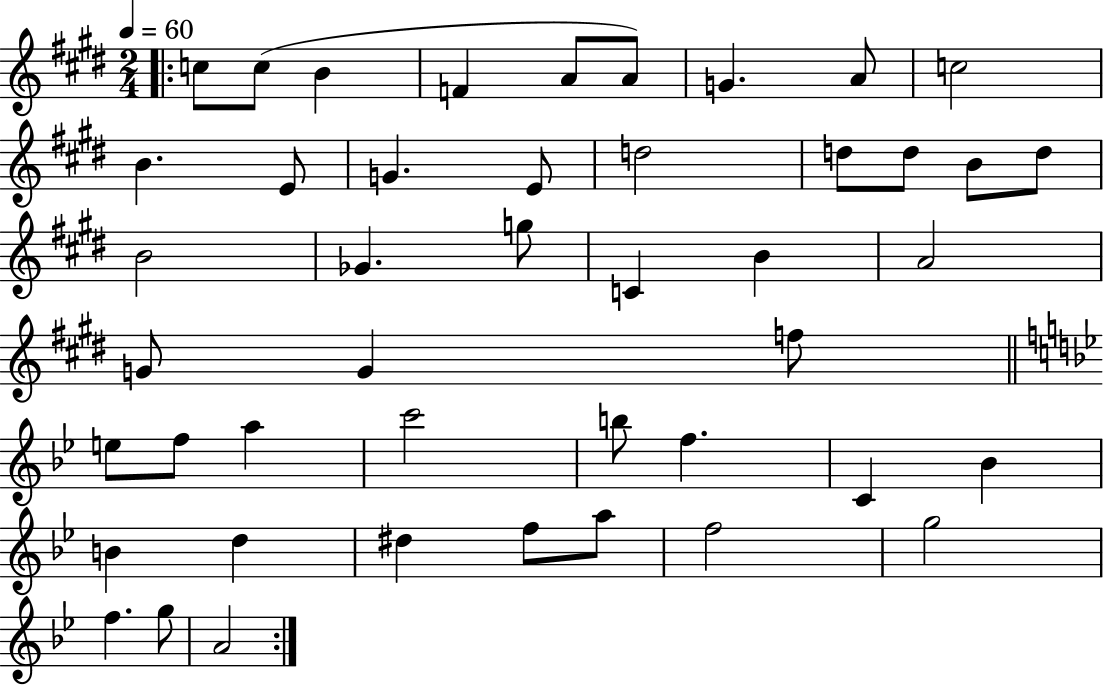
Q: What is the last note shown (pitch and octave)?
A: A4